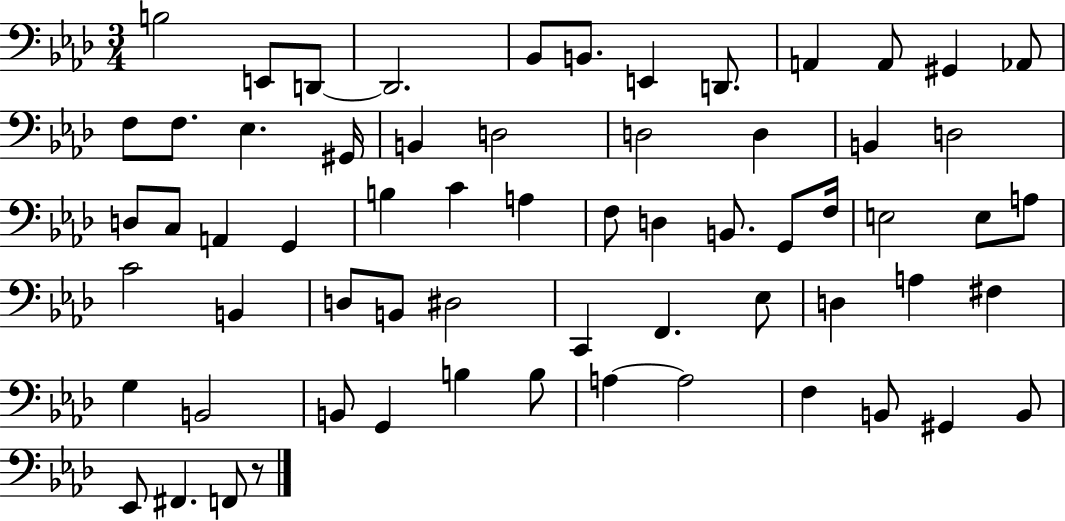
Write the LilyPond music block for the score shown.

{
  \clef bass
  \numericTimeSignature
  \time 3/4
  \key aes \major
  b2 e,8 d,8~ | d,2. | bes,8 b,8. e,4 d,8. | a,4 a,8 gis,4 aes,8 | \break f8 f8. ees4. gis,16 | b,4 d2 | d2 d4 | b,4 d2 | \break d8 c8 a,4 g,4 | b4 c'4 a4 | f8 d4 b,8. g,8 f16 | e2 e8 a8 | \break c'2 b,4 | d8 b,8 dis2 | c,4 f,4. ees8 | d4 a4 fis4 | \break g4 b,2 | b,8 g,4 b4 b8 | a4~ a2 | f4 b,8 gis,4 b,8 | \break ees,8 fis,4. f,8 r8 | \bar "|."
}